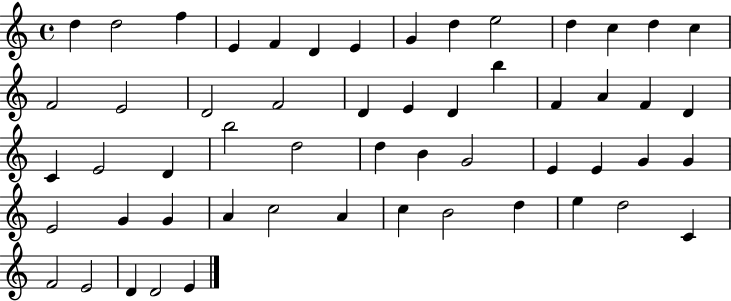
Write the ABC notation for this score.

X:1
T:
M:C
L:1/8
K:C
d2 d4 f2 | E2 F2 D2 E2 | G2 d2 e4 | d2 c2 d2 c2 |
F4 E4 | D4 F4 | D2 E2 D2 b2 | F2 A2 F2 D2 |
C2 E4 D2 | b4 d4 | d2 B2 G4 | E2 E2 G2 G2 |
E4 G2 G2 | A2 c4 A2 | c2 B4 d2 | e2 d4 C2 |
F4 E4 | D2 D4 E2 |]